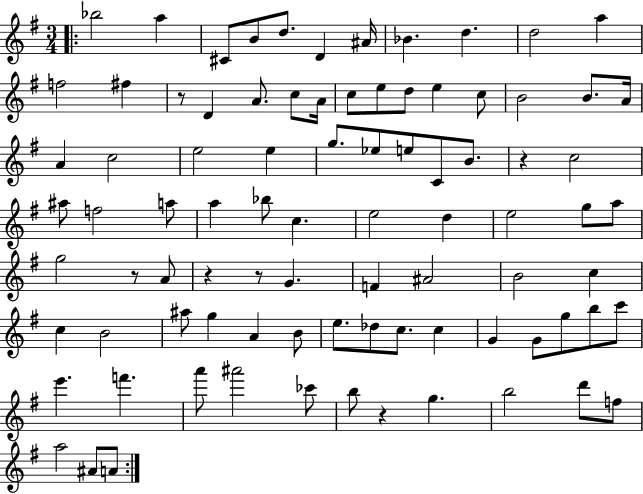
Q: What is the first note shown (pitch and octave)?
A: Bb5